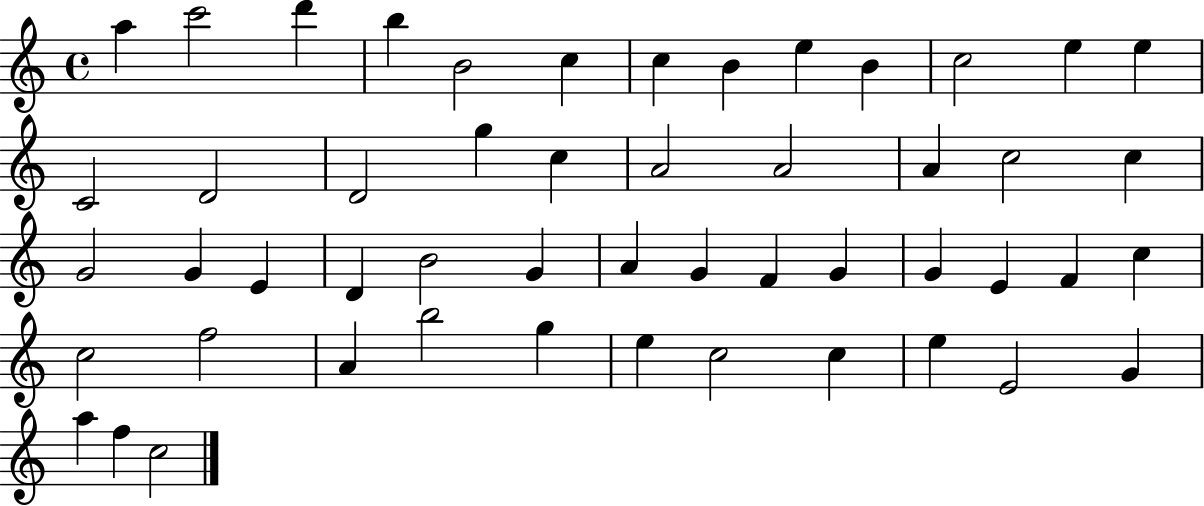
{
  \clef treble
  \time 4/4
  \defaultTimeSignature
  \key c \major
  a''4 c'''2 d'''4 | b''4 b'2 c''4 | c''4 b'4 e''4 b'4 | c''2 e''4 e''4 | \break c'2 d'2 | d'2 g''4 c''4 | a'2 a'2 | a'4 c''2 c''4 | \break g'2 g'4 e'4 | d'4 b'2 g'4 | a'4 g'4 f'4 g'4 | g'4 e'4 f'4 c''4 | \break c''2 f''2 | a'4 b''2 g''4 | e''4 c''2 c''4 | e''4 e'2 g'4 | \break a''4 f''4 c''2 | \bar "|."
}